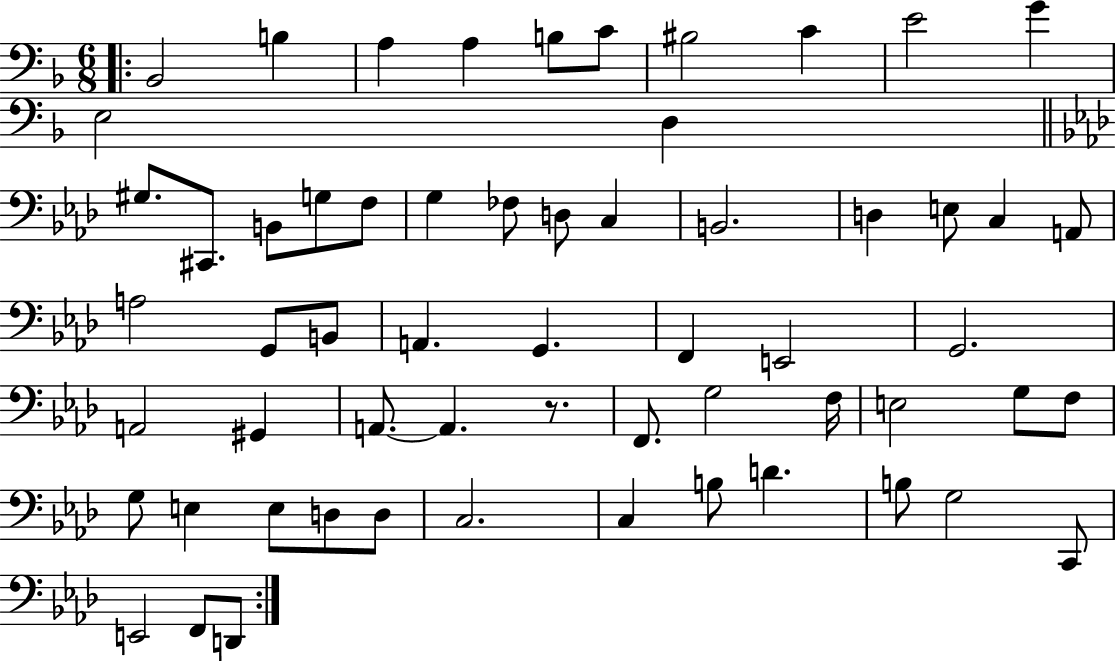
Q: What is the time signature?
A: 6/8